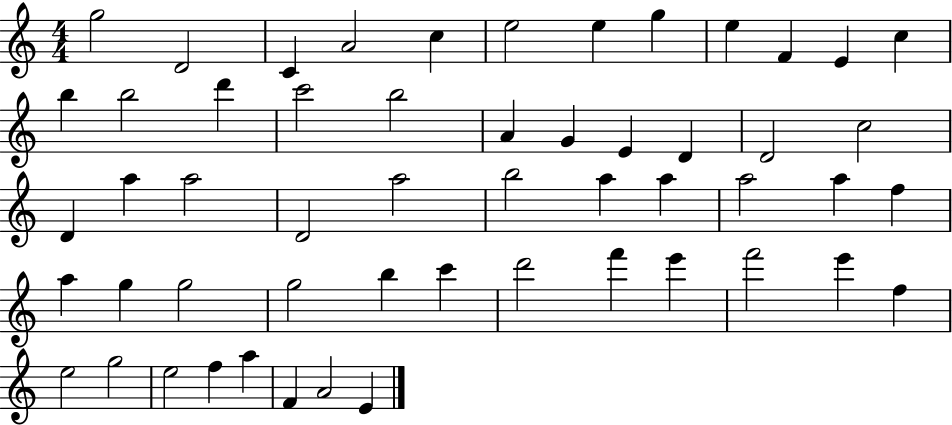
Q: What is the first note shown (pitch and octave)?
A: G5